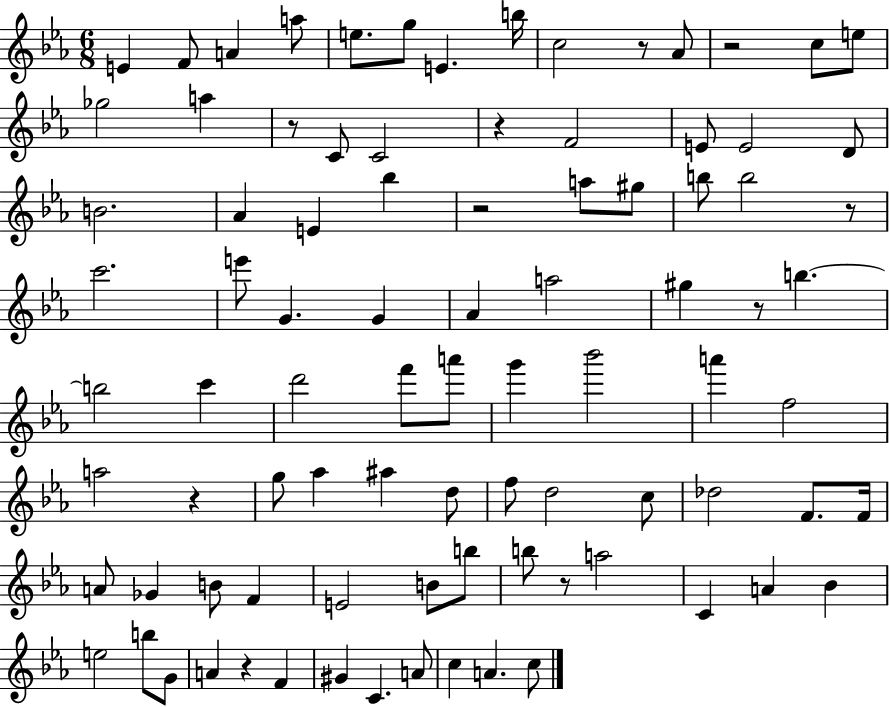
E4/q F4/e A4/q A5/e E5/e. G5/e E4/q. B5/s C5/h R/e Ab4/e R/h C5/e E5/e Gb5/h A5/q R/e C4/e C4/h R/q F4/h E4/e E4/h D4/e B4/h. Ab4/q E4/q Bb5/q R/h A5/e G#5/e B5/e B5/h R/e C6/h. E6/e G4/q. G4/q Ab4/q A5/h G#5/q R/e B5/q. B5/h C6/q D6/h F6/e A6/e G6/q Bb6/h A6/q F5/h A5/h R/q G5/e Ab5/q A#5/q D5/e F5/e D5/h C5/e Db5/h F4/e. F4/s A4/e Gb4/q B4/e F4/q E4/h B4/e B5/e B5/e R/e A5/h C4/q A4/q Bb4/q E5/h B5/e G4/e A4/q R/q F4/q G#4/q C4/q. A4/e C5/q A4/q. C5/e